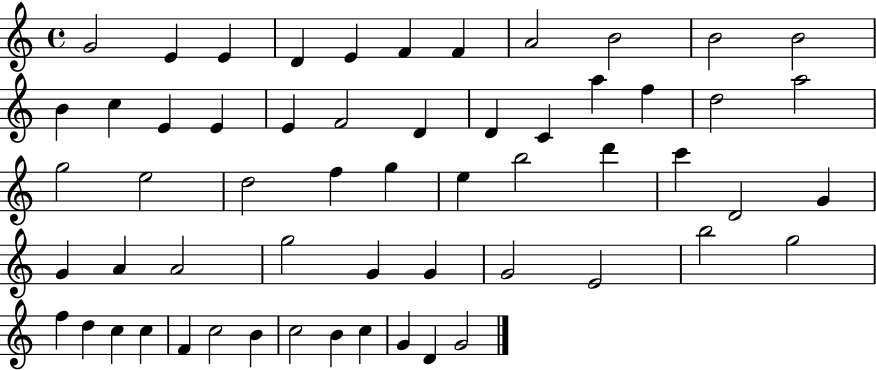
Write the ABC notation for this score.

X:1
T:
M:C
L:1/8
K:C
G4 E2 E2 | D2 E2 F2 F2 | A4 B4 | B4 B4 |
B2 c2 E2 E2 | E2 F4 D2 | D2 C2 a2 f2 | d4 a4 |
g4 e4 | d4 f2 g2 | e2 b4 d'2 | c'2 D4 G2 |
G2 A2 A4 | g4 G2 G2 | G4 E4 | b4 g4 |
f2 d2 c2 c2 | F2 c4 B2 | c4 B2 c2 | G2 D2 G4 |]